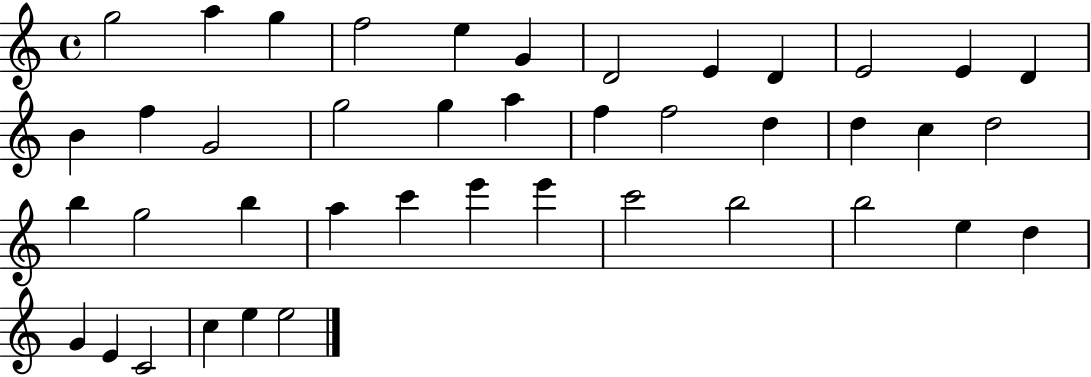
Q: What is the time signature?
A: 4/4